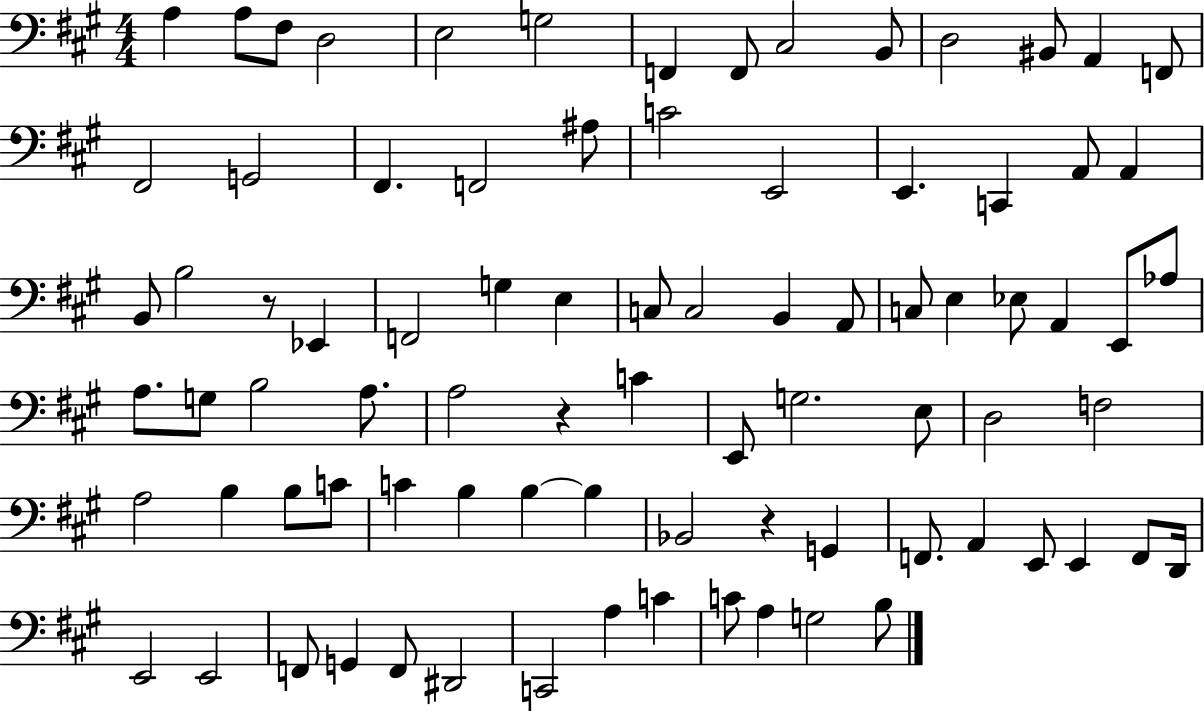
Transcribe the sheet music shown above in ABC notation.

X:1
T:
M:4/4
L:1/8
K:A clef=bass
A,2 A, F, D,4 | E,4 =G,4 | =F,,2 =F,, C,4 B,, | D,4 ^B,, A,,2 =F,, |
F,,4 =G,,4 | F,,3 =F,,4 ^A, | =C4 E,,4 | E,,3 =C,,2 A,, A,,2 |
B,, B,4 z _E,,2 | =F,,4 =G,2 E,2 | =C, =C,4 B,,2 A,, | =C, E,2 _E, A,,2 =E,, _A, |
A,3/2 =G, B,4 A,3/2 | A,4 z2 =C2 | E,, =G,6 E, | D,4 =F,4 |
A,4 B,2 B, =C | =C2 B,2 B,2- B,2 | _B,,4 z2 =G,,2 | =F,,3/2 A,,2 E,, E,,2 =F,, D,,/2 |
E,,4 E,,4 | =F,, =G,,2 =F,, ^D,,4 | =C,,4 A,2 =C2 | =C A,2 =G,4 B, |]